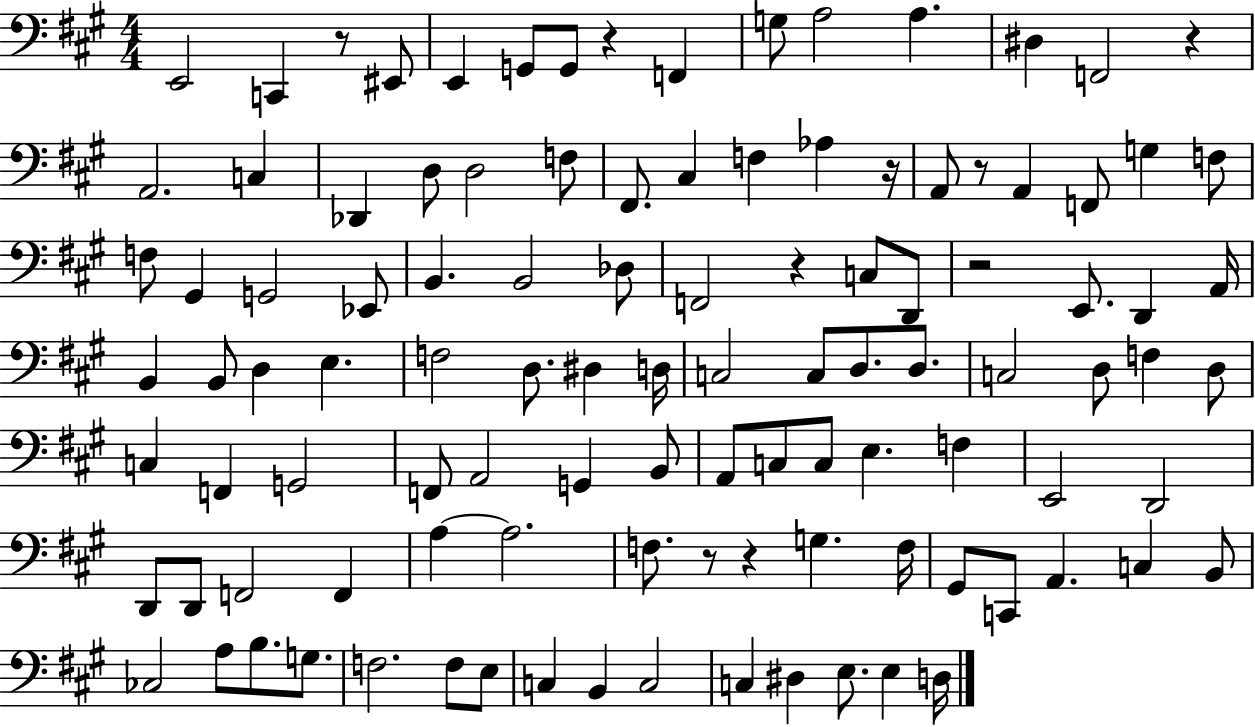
E2/h C2/q R/e E#2/e E2/q G2/e G2/e R/q F2/q G3/e A3/h A3/q. D#3/q F2/h R/q A2/h. C3/q Db2/q D3/e D3/h F3/e F#2/e. C#3/q F3/q Ab3/q R/s A2/e R/e A2/q F2/e G3/q F3/e F3/e G#2/q G2/h Eb2/e B2/q. B2/h Db3/e F2/h R/q C3/e D2/e R/h E2/e. D2/q A2/s B2/q B2/e D3/q E3/q. F3/h D3/e. D#3/q D3/s C3/h C3/e D3/e. D3/e. C3/h D3/e F3/q D3/e C3/q F2/q G2/h F2/e A2/h G2/q B2/e A2/e C3/e C3/e E3/q. F3/q E2/h D2/h D2/e D2/e F2/h F2/q A3/q A3/h. F3/e. R/e R/q G3/q. F3/s G#2/e C2/e A2/q. C3/q B2/e Cb3/h A3/e B3/e. G3/e. F3/h. F3/e E3/e C3/q B2/q C3/h C3/q D#3/q E3/e. E3/q D3/s